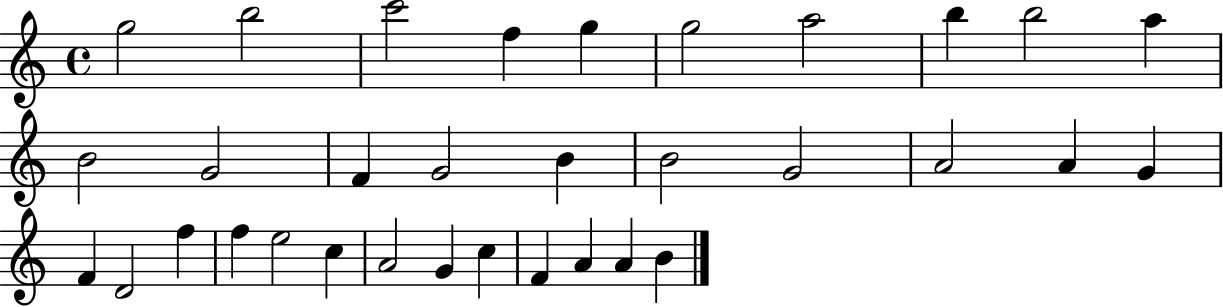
{
  \clef treble
  \time 4/4
  \defaultTimeSignature
  \key c \major
  g''2 b''2 | c'''2 f''4 g''4 | g''2 a''2 | b''4 b''2 a''4 | \break b'2 g'2 | f'4 g'2 b'4 | b'2 g'2 | a'2 a'4 g'4 | \break f'4 d'2 f''4 | f''4 e''2 c''4 | a'2 g'4 c''4 | f'4 a'4 a'4 b'4 | \break \bar "|."
}